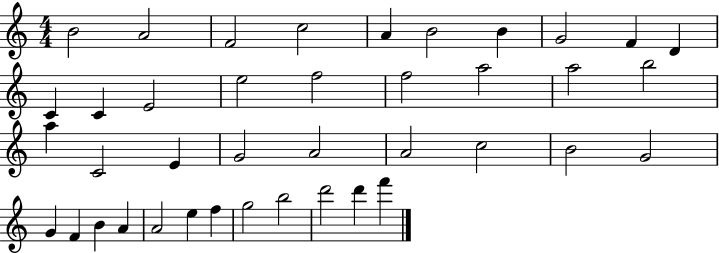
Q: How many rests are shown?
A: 0